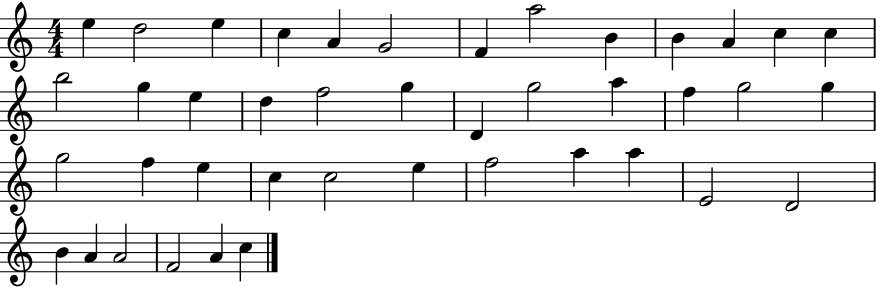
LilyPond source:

{
  \clef treble
  \numericTimeSignature
  \time 4/4
  \key c \major
  e''4 d''2 e''4 | c''4 a'4 g'2 | f'4 a''2 b'4 | b'4 a'4 c''4 c''4 | \break b''2 g''4 e''4 | d''4 f''2 g''4 | d'4 g''2 a''4 | f''4 g''2 g''4 | \break g''2 f''4 e''4 | c''4 c''2 e''4 | f''2 a''4 a''4 | e'2 d'2 | \break b'4 a'4 a'2 | f'2 a'4 c''4 | \bar "|."
}